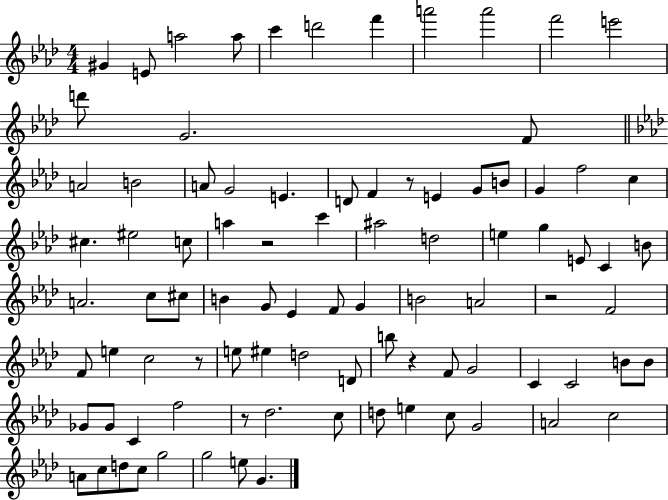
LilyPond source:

{
  \clef treble
  \numericTimeSignature
  \time 4/4
  \key aes \major
  gis'4 e'8 a''2 a''8 | c'''4 d'''2 f'''4 | a'''2 a'''2 | f'''2 e'''2 | \break d'''8 g'2. f'8 | \bar "||" \break \key aes \major a'2 b'2 | a'8 g'2 e'4. | d'8 f'4 r8 e'4 g'8 b'8 | g'4 f''2 c''4 | \break cis''4. eis''2 c''8 | a''4 r2 c'''4 | ais''2 d''2 | e''4 g''4 e'8 c'4 b'8 | \break a'2. c''8 cis''8 | b'4 g'8 ees'4 f'8 g'4 | b'2 a'2 | r2 f'2 | \break f'8 e''4 c''2 r8 | e''8 eis''4 d''2 d'8 | b''8 r4 f'8 g'2 | c'4 c'2 b'8 b'8 | \break ges'8 ges'8 c'4 f''2 | r8 des''2. c''8 | d''8 e''4 c''8 g'2 | a'2 c''2 | \break a'8 c''8 d''8 c''8 g''2 | g''2 e''8 g'4. | \bar "|."
}